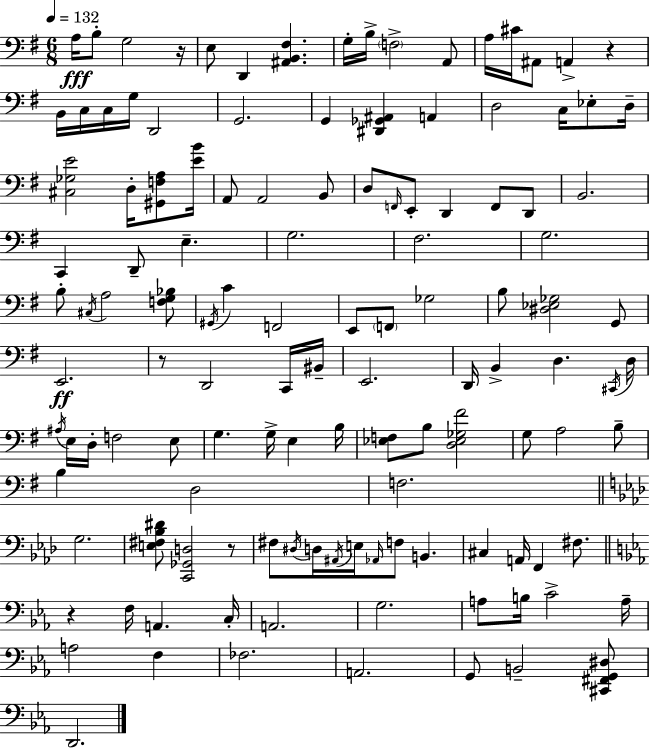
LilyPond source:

{
  \clef bass
  \numericTimeSignature
  \time 6/8
  \key e \minor
  \tempo 4 = 132
  a16\fff b8-. g2 r16 | e8 d,4 <ais, b, fis>4. | g16-. b16-> \parenthesize f2-> a,8 | a16 cis'16 ais,8 a,4-> r4 | \break b,16 c16 c16 g16 d,2 | g,2. | g,4 <dis, ges, ais,>4 a,4 | d2 c16 ees8-. d16-- | \break <cis ges e'>2 d16-. <gis, f a>8 <e' b'>16 | a,8 a,2 b,8 | d8 \grace { f,16 } e,8-. d,4 f,8 d,8 | b,2. | \break c,4 d,8-- e4.-- | g2. | fis2. | g2. | \break b8-. \acciaccatura { cis16 } a2 <f g bes>8 | \acciaccatura { gis,16 } c'4 f,2 | e,8 \parenthesize f,8 ges2 | b8 <dis ees ges>2 g,8 | \break e,2.\ff | r8 d,2 c,16 bis,16-- | e,2. | d,16 b,4-> d4. \acciaccatura { cis,16 } d16 | \break \acciaccatura { ais16 } e16 d16-. f2 e8 | g4. g16-> e4 b16 | <ees f>8 b8 <d ees ges fis'>2 | g8 a2 b8-- | \break b4 d2 | f2. | \bar "||" \break \key f \minor g2. | <e fis bes dis'>8 <c, ges, d>2 r8 | fis8 \acciaccatura { dis16 } d16 \acciaccatura { ais,16 } e16 \grace { aes,16 } f8 b,4. | cis4 a,16 f,4 fis8. | \break \bar "||" \break \key ees \major r4 f16 a,4. c16-. | a,2. | g2. | a8 b16 c'2-> a16-- | \break a2 f4 | fes2. | a,2. | g,8 b,2-- <cis, fis, g, dis>8 | \break d,2. | \bar "|."
}